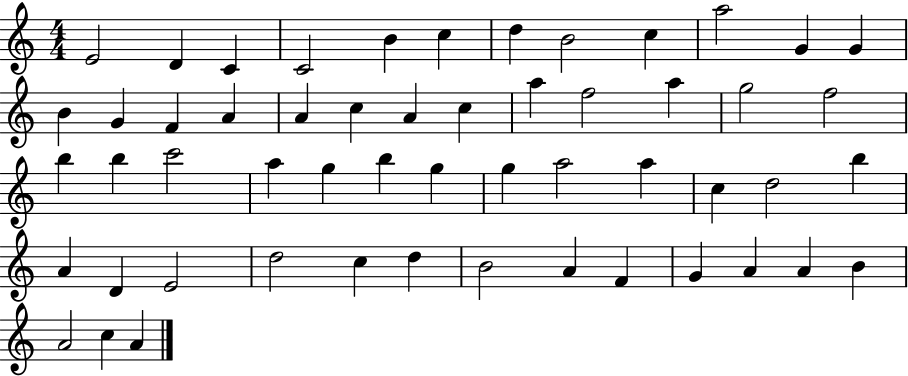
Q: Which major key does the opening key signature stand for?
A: C major